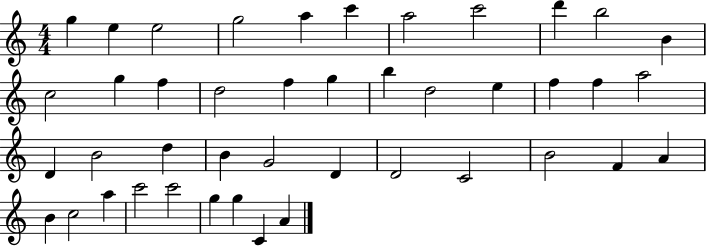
{
  \clef treble
  \numericTimeSignature
  \time 4/4
  \key c \major
  g''4 e''4 e''2 | g''2 a''4 c'''4 | a''2 c'''2 | d'''4 b''2 b'4 | \break c''2 g''4 f''4 | d''2 f''4 g''4 | b''4 d''2 e''4 | f''4 f''4 a''2 | \break d'4 b'2 d''4 | b'4 g'2 d'4 | d'2 c'2 | b'2 f'4 a'4 | \break b'4 c''2 a''4 | c'''2 c'''2 | g''4 g''4 c'4 a'4 | \bar "|."
}